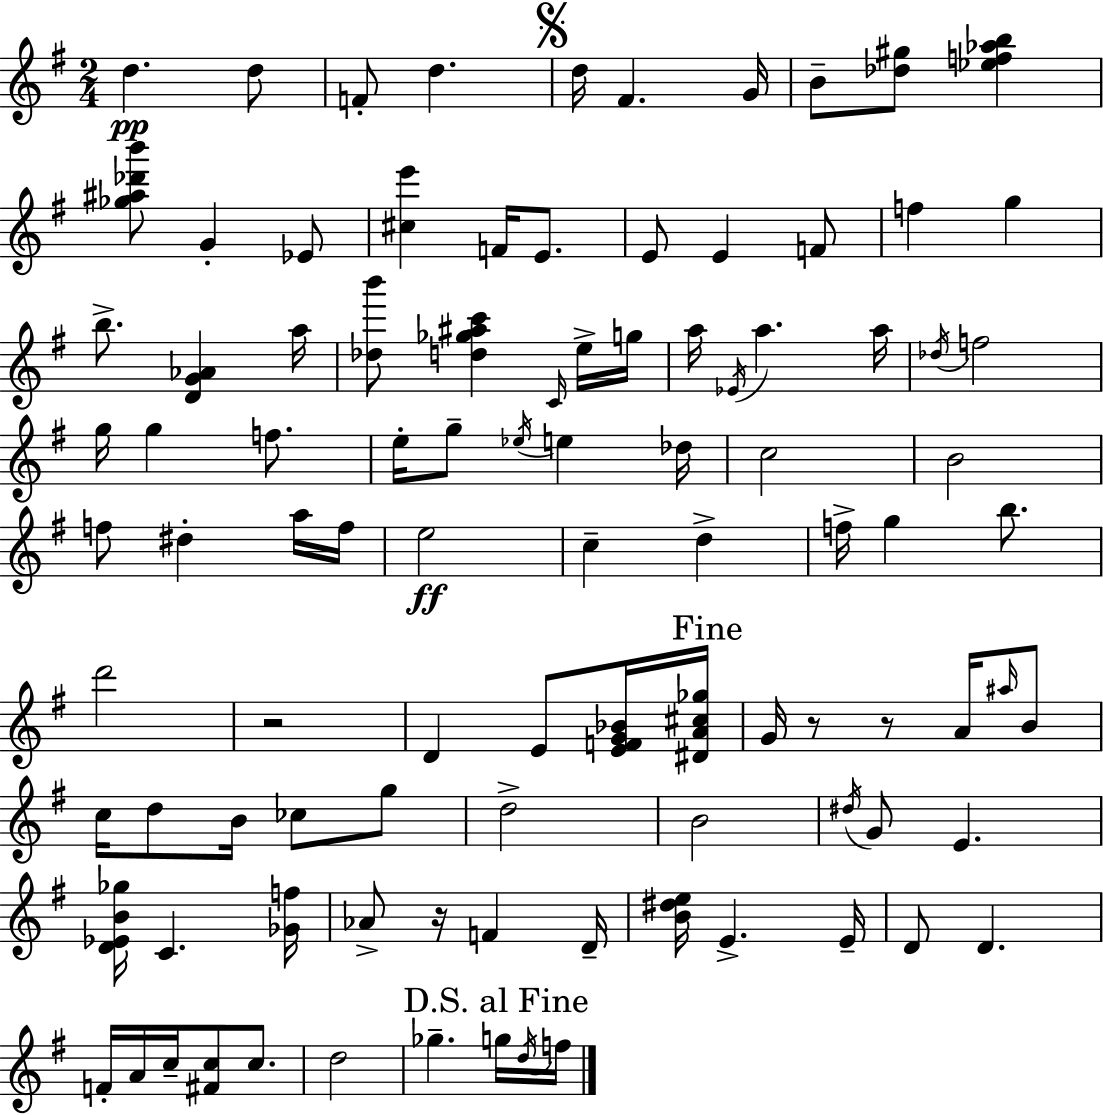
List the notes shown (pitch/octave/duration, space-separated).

D5/q. D5/e F4/e D5/q. D5/s F#4/q. G4/s B4/e [Db5,G#5]/e [Eb5,F5,Ab5,B5]/q [Gb5,A#5,Db6,B6]/e G4/q Eb4/e [C#5,E6]/q F4/s E4/e. E4/e E4/q F4/e F5/q G5/q B5/e. [D4,G4,Ab4]/q A5/s [Db5,B6]/e [D5,Gb5,A#5,C6]/q {C4/s} E5/s G5/s A5/s {Eb4/s} A5/q. A5/s {Db5/s} F5/h G5/s G5/q F5/e. E5/s G5/e {Eb5/s} E5/q Db5/s C5/h B4/h F5/e D#5/q A5/s F5/s E5/h C5/q D5/q F5/s G5/q B5/e. D6/h R/h D4/q E4/e [E4,F4,G4,Bb4]/s [D#4,A4,C#5,Gb5]/s G4/s R/e R/e A4/s {A#5/s} B4/e C5/s D5/e B4/s Cb5/e G5/e D5/h B4/h {D#5/s} G4/e E4/q. [D4,Eb4,B4,Gb5]/s C4/q. [Gb4,F5]/s Ab4/e R/s F4/q D4/s [B4,D#5,E5]/s E4/q. E4/s D4/e D4/q. F4/s A4/s C5/s [F#4,C5]/e C5/e. D5/h Gb5/q. G5/s {D5/s} F5/s